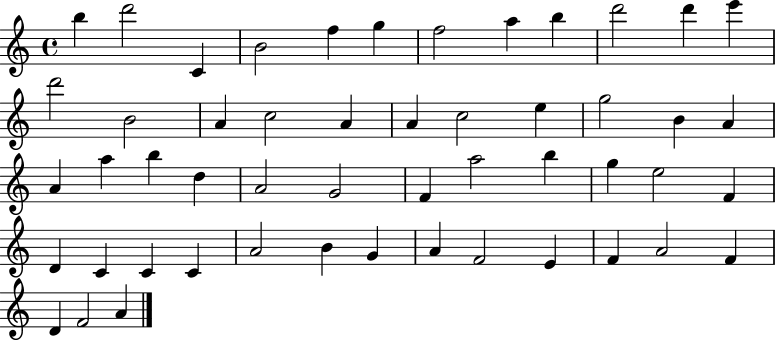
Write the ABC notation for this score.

X:1
T:
M:C
L:1/8
K:C
b2 d'4 C2 | B4 f2 g2 | f4 a2 b2 | d'4 d'2 e'2 |
d'4 B4 | A2 c4 A2 | A2 c4 e2 | g4 B2 A2 |
A2 a2 b2 d2 | A4 G4 | F2 a4 b2 | g2 e4 F2 |
D2 C2 C2 C2 | A4 B2 G2 | A2 F4 E2 | F2 A4 F2 |
D2 F4 A2 |]